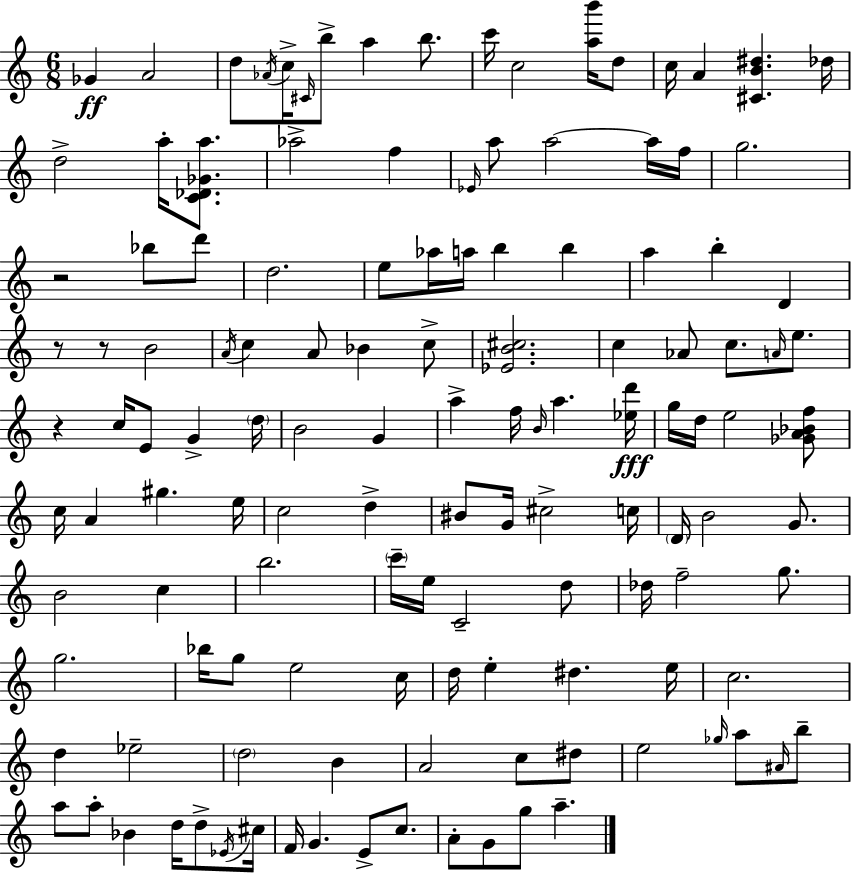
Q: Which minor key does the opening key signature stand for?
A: A minor